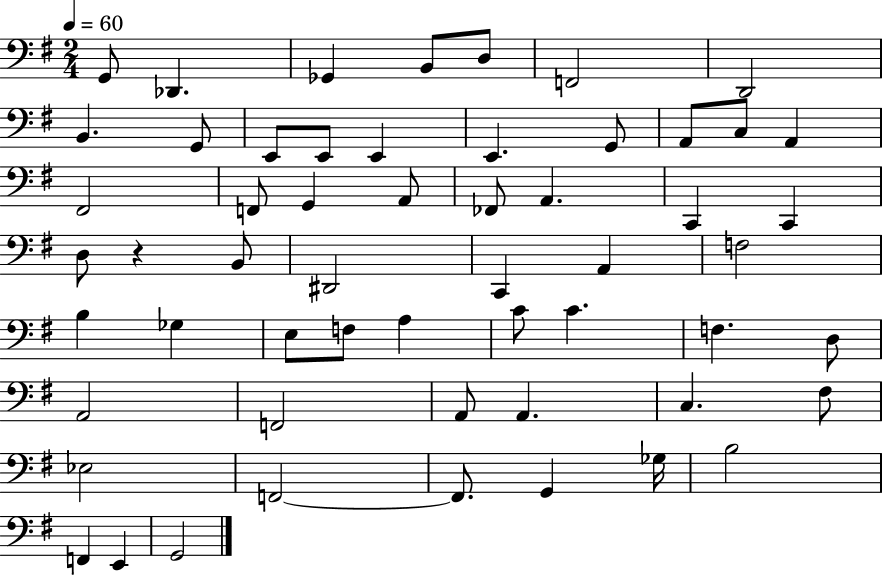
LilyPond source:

{
  \clef bass
  \numericTimeSignature
  \time 2/4
  \key g \major
  \tempo 4 = 60
  g,8 des,4. | ges,4 b,8 d8 | f,2 | d,2 | \break b,4. g,8 | e,8 e,8 e,4 | e,4. g,8 | a,8 c8 a,4 | \break fis,2 | f,8 g,4 a,8 | fes,8 a,4. | c,4 c,4 | \break d8 r4 b,8 | dis,2 | c,4 a,4 | f2 | \break b4 ges4 | e8 f8 a4 | c'8 c'4. | f4. d8 | \break a,2 | f,2 | a,8 a,4. | c4. fis8 | \break ees2 | f,2~ | f,8. g,4 ges16 | b2 | \break f,4 e,4 | g,2 | \bar "|."
}